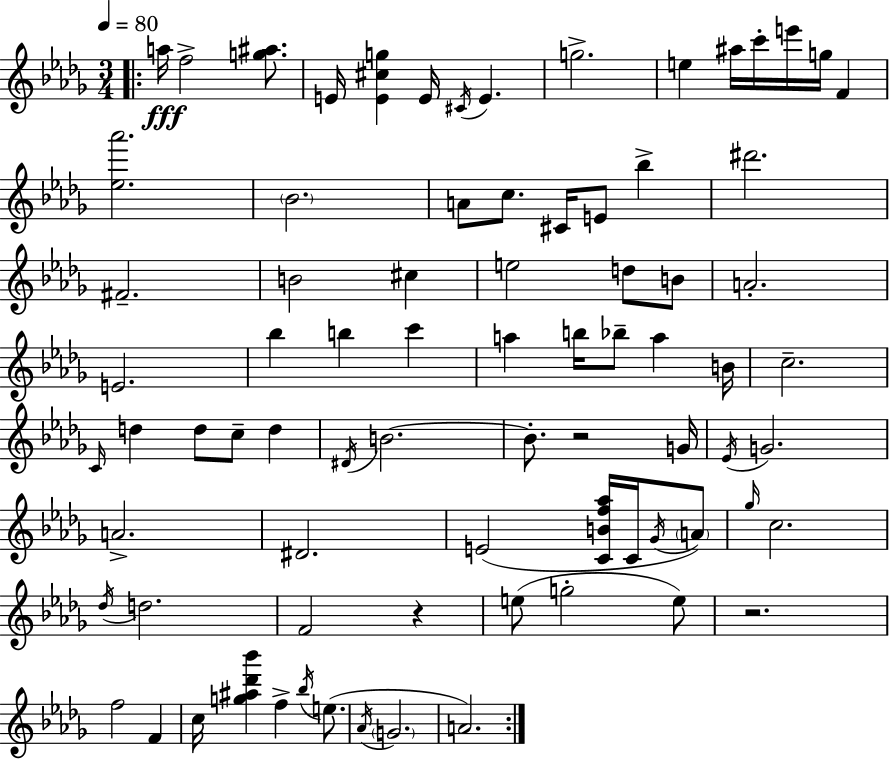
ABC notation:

X:1
T:
M:3/4
L:1/8
Q:1/4=80
K:Bbm
|: !fff!=a/2 !accent!f4 [=g^a]3/2 | =E/2 [=E^c=g]2 =E/2 {/^C/2} =E3 | !accent!=g6 | =e2 ^a/2 .c'/2 =e'/2 =g/2 F2 |
[ea']6 | B6 | =A c3/2 ^C/2 =E !accent!b2 | ^d'6 |
!tenuto!^F6 | =B4 ^c2 | =e4 =d =B | .=A6 |
=E6 | b2 =b2 c'2 | =a2 =b/2 !tenuto!_b =a2 =B/2 | !tenuto!c6 |
{C/2} =d2 =d !tenuto!c =d2 | {/^D/2} =B6- | .=B3/2 z4 =G/2 | {/E/2} =G6 |
!accent!=A6 | ^D6 | (=E4 [C=Bfa]/2 C/2 {/G/2} =A) | {g/2} c6 |
{/d/2} =d6 | F4 z2 | (=e .=g4 =e) | z6 |
f4 F2 | c/2 [=g^ad'b']2 !accent!f2 {/b/2} (=e3/2 | {/A/2} =G6 | =A6) :|